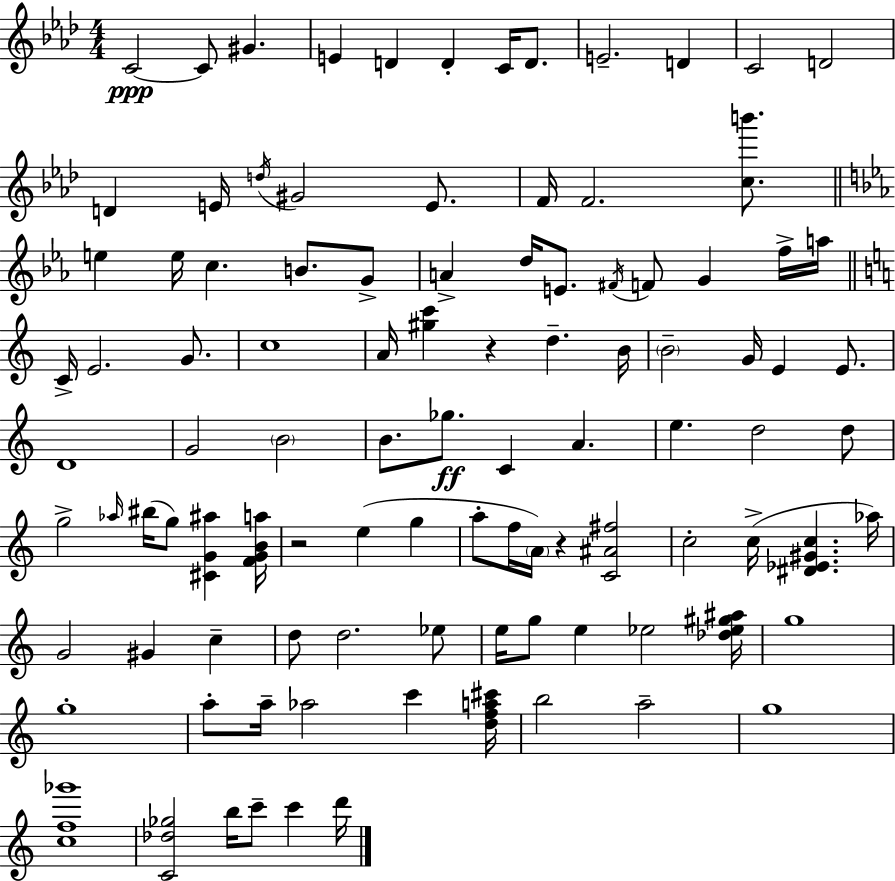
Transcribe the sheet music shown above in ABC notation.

X:1
T:
M:4/4
L:1/8
K:Fm
!ppp!C4- C ^G3 | =E2 =D2 .=D2 C/2 =D3/2 | !tenuto!=E6 =D2 | C4 =D4 |
=D2 =E/2 {/=d/2} ^G4 =E3/2 | F/2 F6 [c=b']3/2 ||
K:Cm
=e2 =e/2 c3 =B3/2 !accent!G | !accent!=A2 d/2 =E3/2 {/^F/2} =F G2 !accent!=f/2 =a/2 ||
K:C
!accent!C/2 E6 G3/2 | c8 | A/2 [^gc']2 z2 !tenuto!d3 B/2 | !tenuto!B4 G/2 E2 E3/2 |
D8 | G4 B4 | B3/2 !ff!_g3/2 C2 A3 | e3 d4 d |
!accent!g4 {_a/2} (^b/2 g) [^CG^a]2 [FG=B=a]/2 | z4 (e2 g2 | .a f/2 A/2) z2 [C^A^f]4 | .c4 (!accent!c/2 [^D_E^Gc]3 _a/2) |
G4 ^G2 !tenuto!c2 | d d6 _e | e/2 g e2 _e4 [_d_e^g^a]/2 | g8 |
.g8 | .a !tenuto!a/2 _a4 c'2 [df=a^c']/2 | b4 !tenuto!a4 | g8 |
[cf_g']8 | [C_d_g]4 b/2 !tenuto!c' c'2 =d'/2 |]